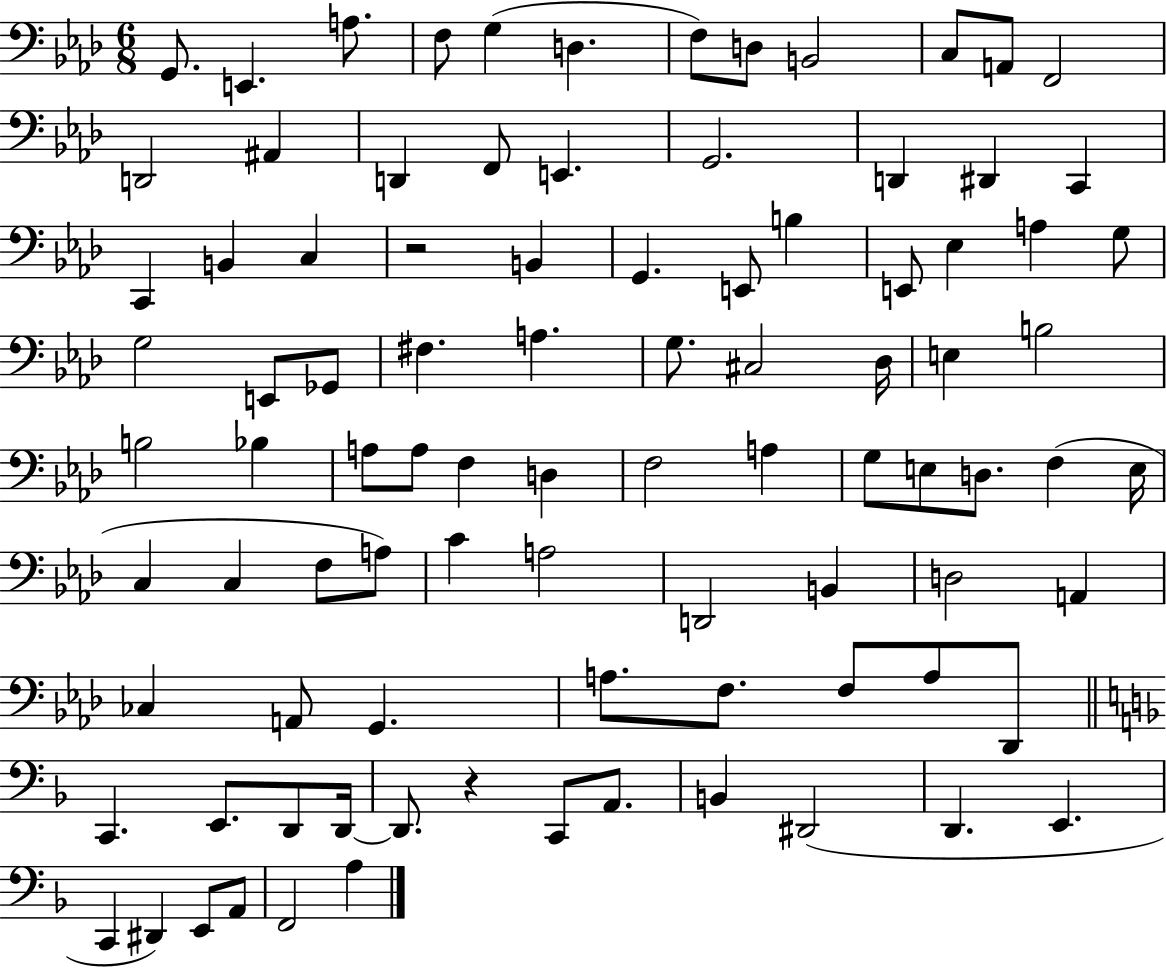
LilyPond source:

{
  \clef bass
  \numericTimeSignature
  \time 6/8
  \key aes \major
  g,8. e,4. a8. | f8 g4( d4. | f8) d8 b,2 | c8 a,8 f,2 | \break d,2 ais,4 | d,4 f,8 e,4. | g,2. | d,4 dis,4 c,4 | \break c,4 b,4 c4 | r2 b,4 | g,4. e,8 b4 | e,8 ees4 a4 g8 | \break g2 e,8 ges,8 | fis4. a4. | g8. cis2 des16 | e4 b2 | \break b2 bes4 | a8 a8 f4 d4 | f2 a4 | g8 e8 d8. f4( e16 | \break c4 c4 f8 a8) | c'4 a2 | d,2 b,4 | d2 a,4 | \break ces4 a,8 g,4. | a8. f8. f8 a8 des,8 | \bar "||" \break \key d \minor c,4. e,8. d,8 d,16~ | d,8. r4 c,8 a,8. | b,4 dis,2( | d,4. e,4. | \break c,4 dis,4) e,8 a,8 | f,2 a4 | \bar "|."
}